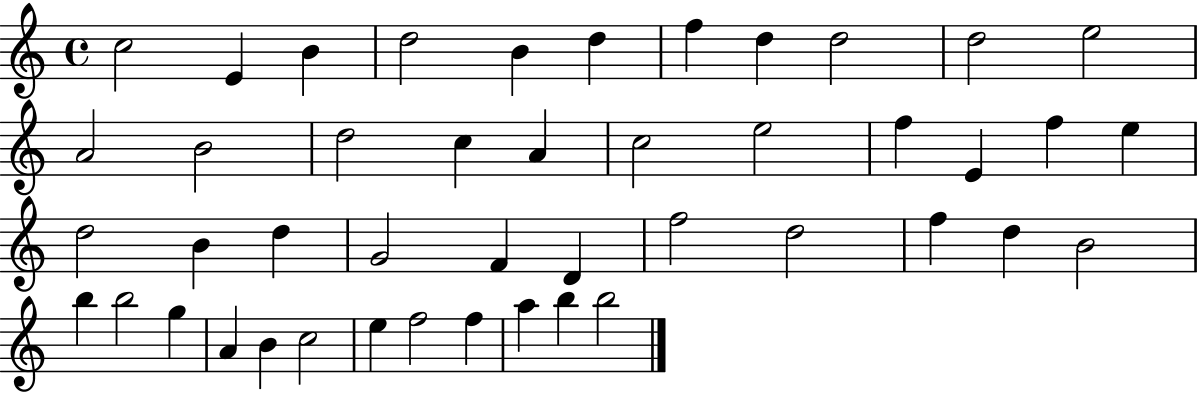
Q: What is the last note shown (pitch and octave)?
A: B5